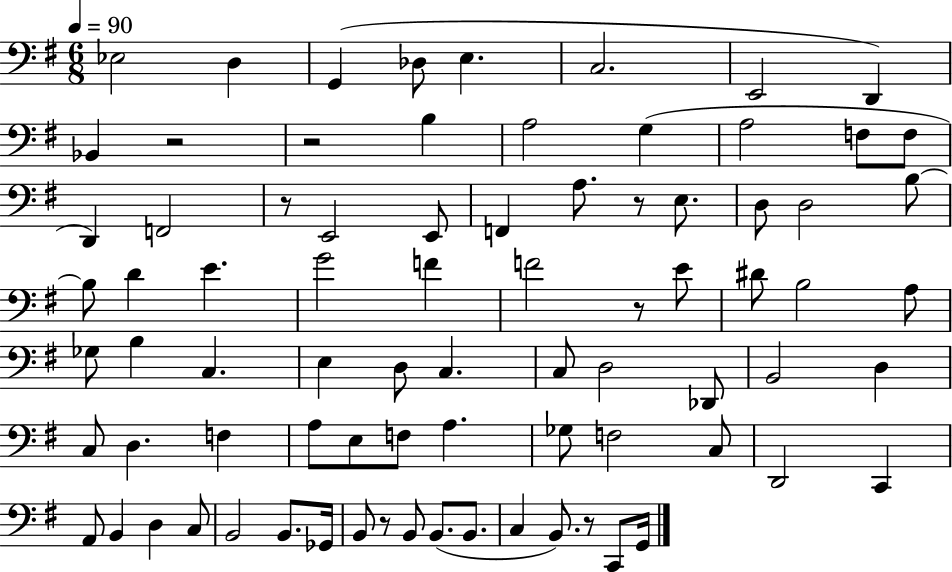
X:1
T:
M:6/8
L:1/8
Q:1/4=90
K:G clef=bass
_E,4 D,2 | (G,,2 _D, E,3 | C,6 | E,,4 D,,2) |
_B,,2 z4 | z4 B,2 | A,4 (G,2 | A,4 =F, =F, |
D,,2) =F,,4 | z E,,4 E,, | =F,,2 A,3/2 z E,3/2 | D, D,4 B,- |
B, D2 E3 | G4 =F2 | =F4 z E | ^D B,4 A, |
_G, B,2 C,3 | E,2 D, C,3 | C, D,4 _D,, | B,,4 D,2 |
C, D,3 =F,2 | A, E, =F, A,3 | _G, =F,4 C, | D,,4 C,,2 |
A,, B,,2 D,2 C, | B,,4 B,,3/2 _G,,/2 | B,, z B,, (B,,3/2 B,,3/2 | C,2 B,,3/2) z C,, G,,/2 |]